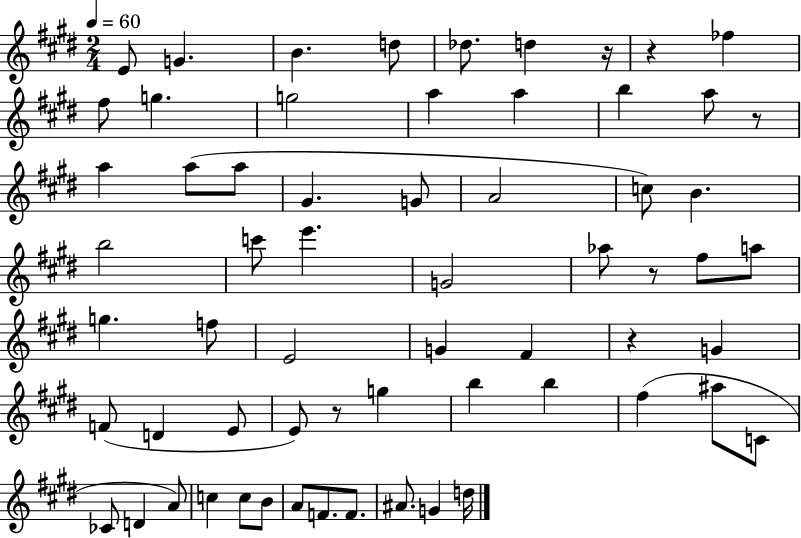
X:1
T:
M:2/4
L:1/8
Q:1/4=60
K:E
E =G3 | B3 =d | _d3/2 =d2 z/2 | z2 _f2 |
f =g3 | =g4 | a2 a2 | b2 a z |
a2 (a a | G3 =G | A4 | =c) B3 |
b4 | =c' e'3 | =G4 | _a z f =a |
=g3 =f | E4 | =G2 F2 | z2 =G2 |
(=F =D2 E | E) z =g2 | b2 b2 | (f2 ^a =C |
_C =D2 A) | =c2 =c B | A =F3/2 =F3/2 | ^A3/2 =G2 =d/2 |]